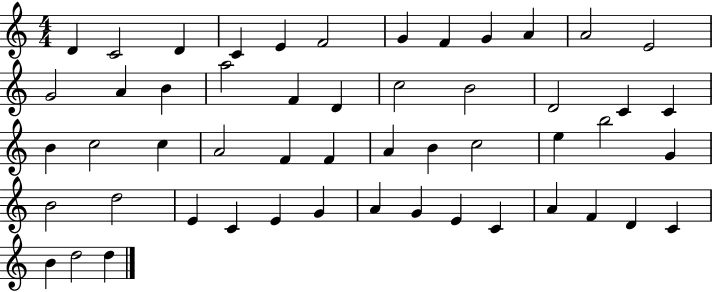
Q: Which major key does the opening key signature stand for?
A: C major